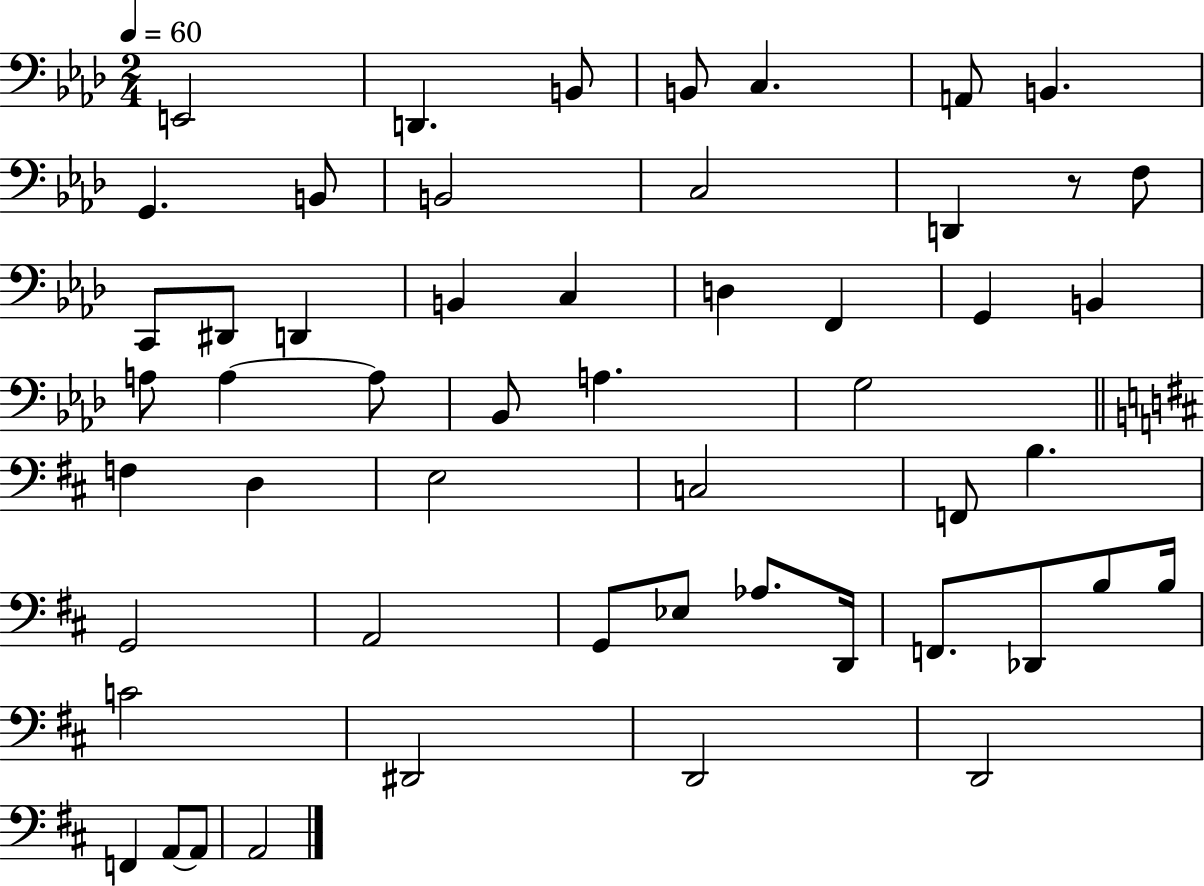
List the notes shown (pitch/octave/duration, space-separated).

E2/h D2/q. B2/e B2/e C3/q. A2/e B2/q. G2/q. B2/e B2/h C3/h D2/q R/e F3/e C2/e D#2/e D2/q B2/q C3/q D3/q F2/q G2/q B2/q A3/e A3/q A3/e Bb2/e A3/q. G3/h F3/q D3/q E3/h C3/h F2/e B3/q. G2/h A2/h G2/e Eb3/e Ab3/e. D2/s F2/e. Db2/e B3/e B3/s C4/h D#2/h D2/h D2/h F2/q A2/e A2/e A2/h